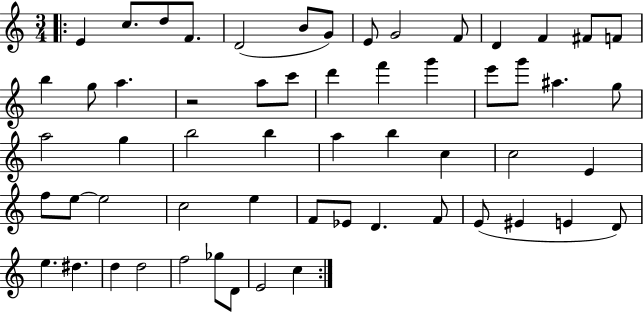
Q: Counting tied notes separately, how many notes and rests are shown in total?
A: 58